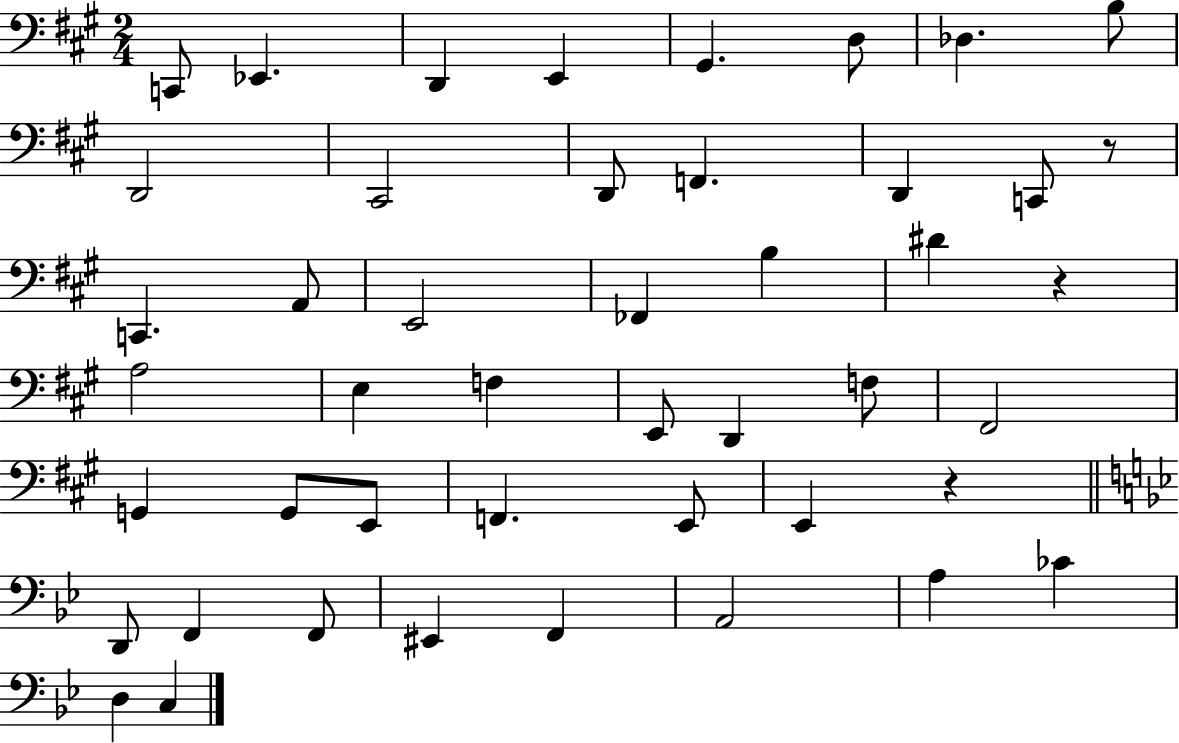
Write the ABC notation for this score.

X:1
T:
M:2/4
L:1/8
K:A clef=bass
=C,, _E,,3 | D,,2 E,,2 | G,,3 D, | _D,3 B, |
D,,4 | C,,4 | D,, =F,,3 | D,,2 =C,, z |
=C,,3 A,, | E,,4 | _F,,2 B,2 | ^D2 z2 |
A,4 | E,2 =F,2 | E,, D,,2 =F, | F,,4 |
=G,,2 =G,, E,, | =F,,3 E,, | E,,2 z2 ||
K:Gm clef=bass
D,, F,,2 F,, | ^E,,2 F,,2 | A,,4 | A,2 _C2 |
D,2 C,2 |]